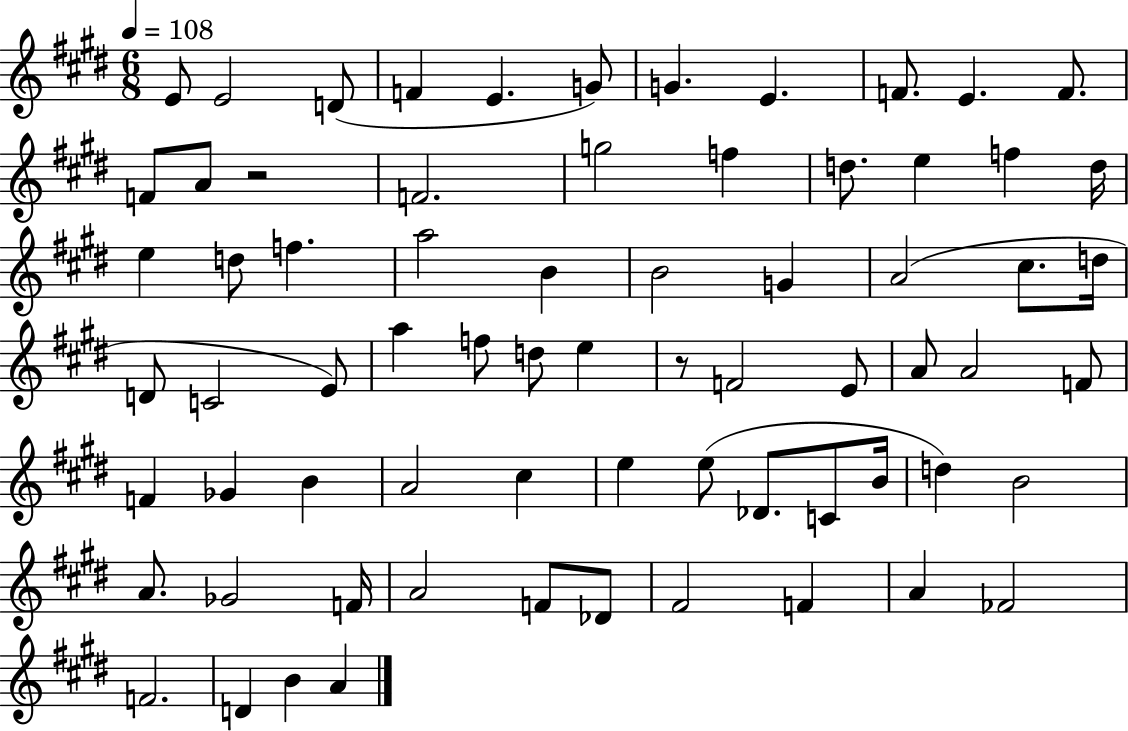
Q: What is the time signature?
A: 6/8